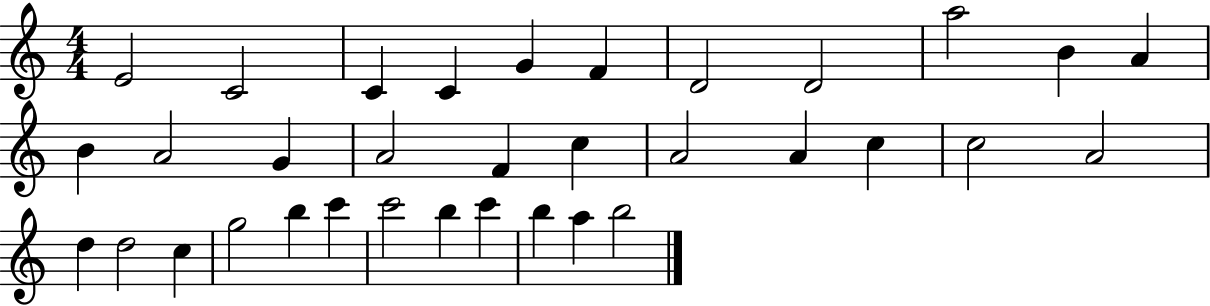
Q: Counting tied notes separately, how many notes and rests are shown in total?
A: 34